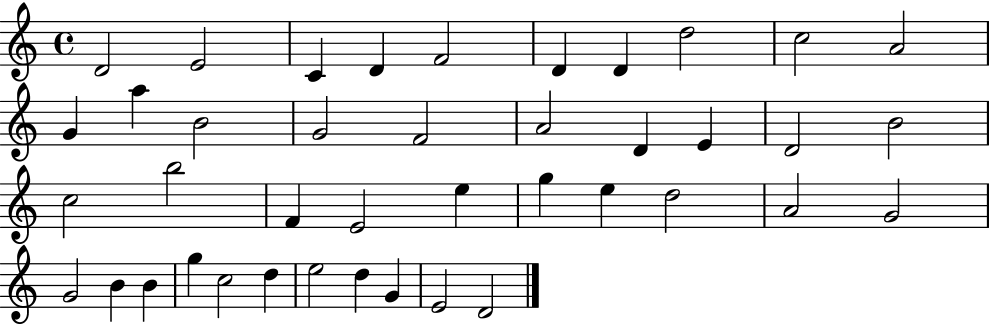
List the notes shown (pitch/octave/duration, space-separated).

D4/h E4/h C4/q D4/q F4/h D4/q D4/q D5/h C5/h A4/h G4/q A5/q B4/h G4/h F4/h A4/h D4/q E4/q D4/h B4/h C5/h B5/h F4/q E4/h E5/q G5/q E5/q D5/h A4/h G4/h G4/h B4/q B4/q G5/q C5/h D5/q E5/h D5/q G4/q E4/h D4/h